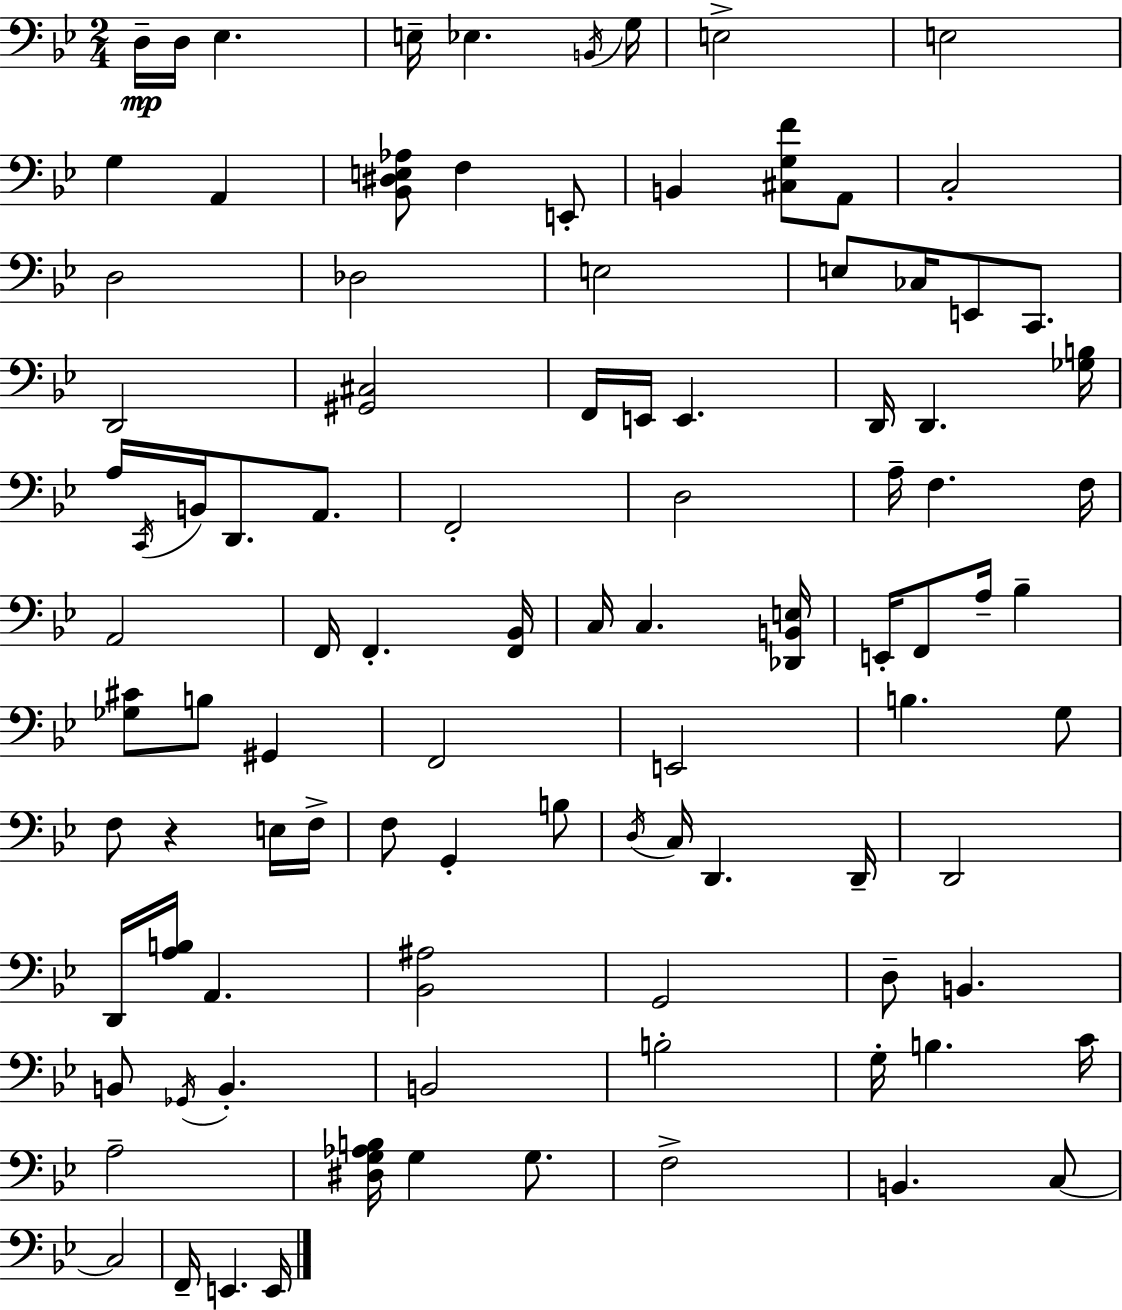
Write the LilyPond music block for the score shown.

{
  \clef bass
  \numericTimeSignature
  \time 2/4
  \key g \minor
  d16--\mp d16 ees4. | e16-- ees4. \acciaccatura { b,16 } g16 | e2-> | e2 | \break g4 a,4 | <bes, dis e aes>8 f4 e,8-. | b,4 <cis g f'>8 a,8 | c2-. | \break d2 | des2 | e2 | e8 ces16 e,8 c,8. | \break d,2 | <gis, cis>2 | f,16 e,16 e,4. | d,16 d,4. <ges b>16 | \break a16 \acciaccatura { c,16 } b,16 d,8. a,8. | f,2-. | d2 | a16-- f4. f16 | \break a,2 | f,16 f,4.-. <f, bes,>16 | c16 c4. <des, b, e>16 | e,16-. f,8 a16-- bes4-- | \break <ges cis'>8 b8 gis,4 | f,2 | e,2 | b4. g8 | \break f8 r4 e16 f16-> | f8 g,4-. b8 | \acciaccatura { d16 } c16 d,4. d,16-- | d,2 | \break d,16 <a b>16 a,4. | <bes, ais>2 | g,2 | d8-- b,4. | \break b,8 \acciaccatura { ges,16 } b,4.-. | b,2 | b2-. | g16-. b4. c'16 | \break a2-- | <dis g aes b>16 g4 g8. | f2-> | b,4. c8~ | \break c2 | f,16-- e,4. e,16 | \bar "|."
}